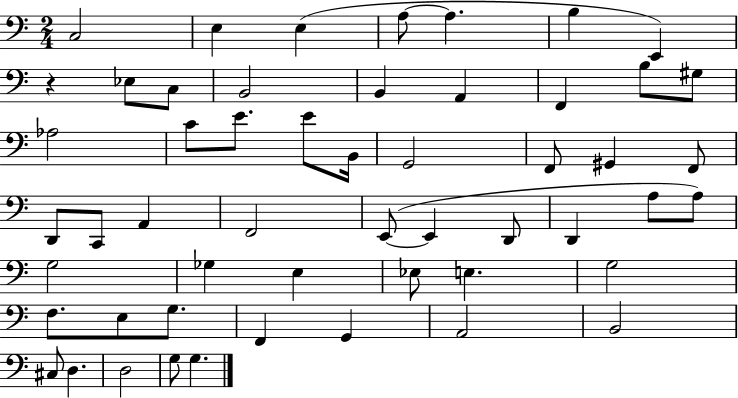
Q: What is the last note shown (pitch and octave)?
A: G3